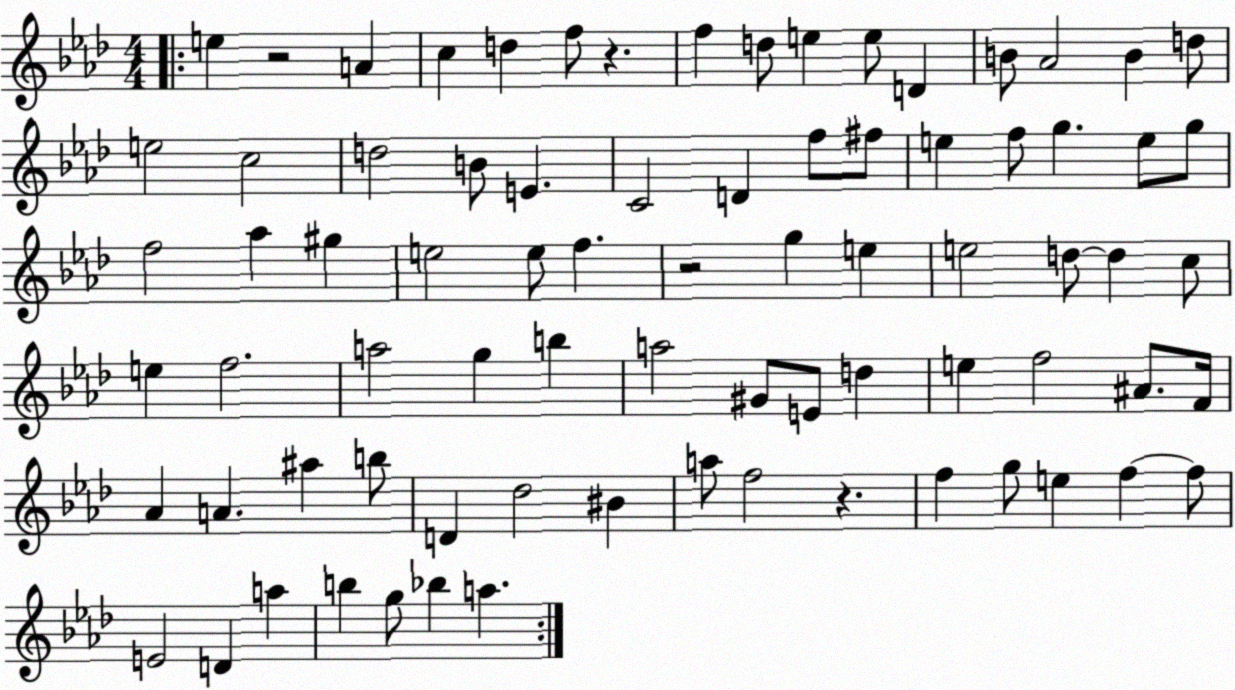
X:1
T:
M:4/4
L:1/8
K:Ab
|: =e2 z4 =A2 | c2 =d2 f z3 | f2 =d =e2 =e =D2 | =B A4 =B2 =d |
=e4 c4 | =d4 =B =E3 | C4 =D2 f ^f | =e2 f g3 =e g |
f4 a2 ^g2 | =e4 =e f3 | z4 g2 =e2 | =e4 =d- =d2 c |
=e2 f6 | =a4 g2 =b2 | =a4 ^G =E =d2 | =e2 f4 ^A3/2 F/2 |
A2 =A3 ^a2 =b | =D2 _d4 ^B2 | =a f4 z3 | f2 g =e2 f2- f |
=E4 =D2 =a2 | =b2 g _b2 =a3 :|